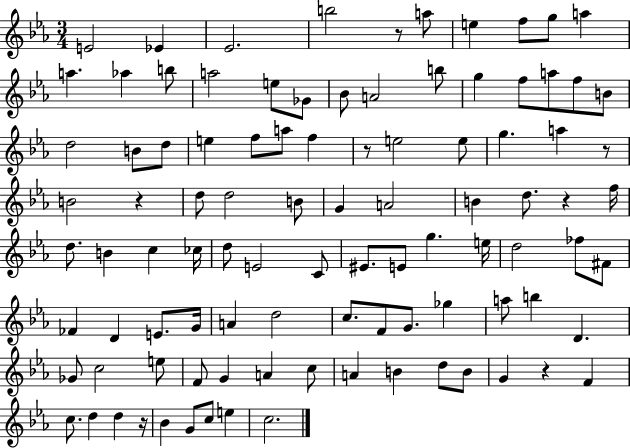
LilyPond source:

{
  \clef treble
  \numericTimeSignature
  \time 3/4
  \key ees \major
  e'2 ees'4 | ees'2. | b''2 r8 a''8 | e''4 f''8 g''8 a''4 | \break a''4. aes''4 b''8 | a''2 e''8 ges'8 | bes'8 a'2 b''8 | g''4 f''8 a''8 f''8 b'8 | \break d''2 b'8 d''8 | e''4 f''8 a''8 f''4 | r8 e''2 e''8 | g''4. a''4 r8 | \break b'2 r4 | d''8 d''2 b'8 | g'4 a'2 | b'4 d''8. r4 f''16 | \break d''8. b'4 c''4 ces''16 | d''8 e'2 c'8 | eis'8. e'8 g''4. e''16 | d''2 fes''8 fis'8 | \break fes'4 d'4 e'8. g'16 | a'4 d''2 | c''8. f'8 g'8. ges''4 | a''8 b''4 d'4. | \break ges'8 c''2 e''8 | f'8 g'4 a'4 c''8 | a'4 b'4 d''8 b'8 | g'4 r4 f'4 | \break c''8. d''4 d''4 r16 | bes'4 g'8 c''8 e''4 | c''2. | \bar "|."
}